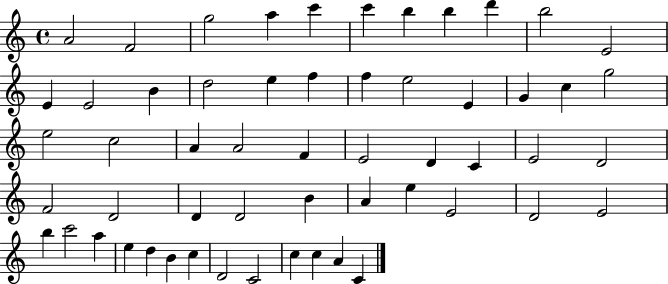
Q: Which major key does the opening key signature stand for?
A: C major